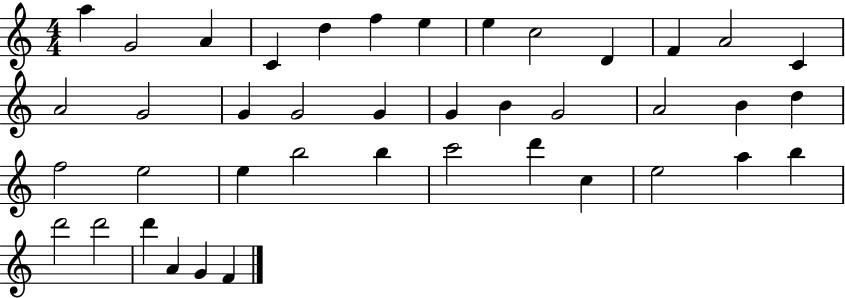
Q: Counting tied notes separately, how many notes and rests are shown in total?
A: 41